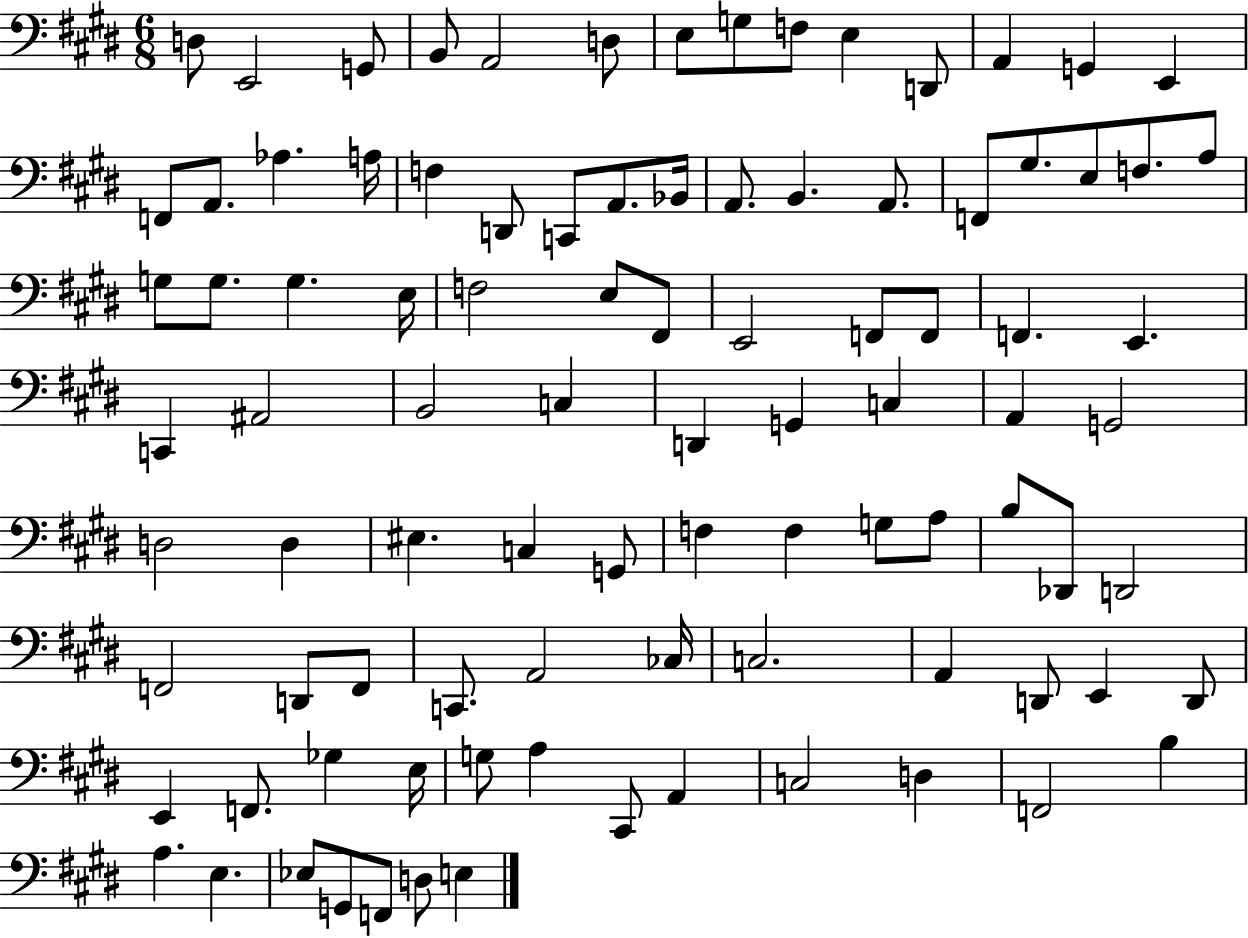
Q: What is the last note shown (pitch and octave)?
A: E3